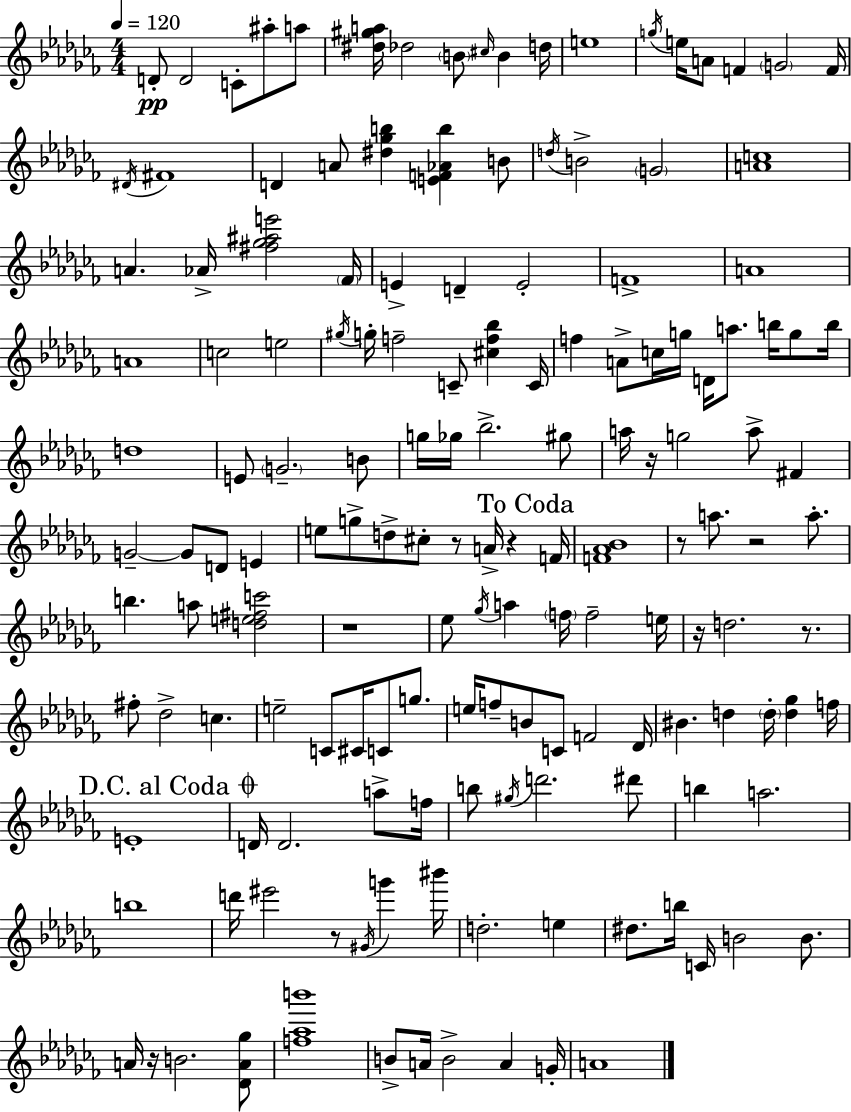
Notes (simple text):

D4/e D4/h C4/e A#5/e A5/e [D#5,G#5,A5]/s Db5/h B4/e {C#5/s} B4/q D5/s E5/w {G5/s} E5/s A4/e F4/q G4/h F4/s {D#4/s} F#4/w D4/q A4/e [D#5,Gb5,B5]/q [E4,F4,Ab4,B5]/q B4/e {D5/s} B4/h G4/h [A4,C5]/w A4/q. Ab4/s [F#5,Gb5,A#5,E6]/h Fb4/s E4/q D4/q E4/h F4/w A4/w A4/w C5/h E5/h {G#5/s} G5/s F5/h C4/e [C#5,F5,Bb5]/q C4/s F5/q A4/e C5/s G5/s D4/s A5/e. B5/s G5/e B5/s D5/w E4/e G4/h. B4/e G5/s Gb5/s Bb5/h. G#5/e A5/s R/s G5/h A5/e F#4/q G4/h G4/e D4/e E4/q E5/e G5/e D5/e C#5/e R/e A4/s R/q F4/s [F4,Ab4,Bb4]/w R/e A5/e. R/h A5/e. B5/q. A5/e [D5,E5,F#5,C6]/h R/w Eb5/e {Gb5/s} A5/q F5/s F5/h E5/s R/s D5/h. R/e. F#5/e Db5/h C5/q. E5/h C4/e C#4/s C4/e G5/e. E5/s F5/e B4/e C4/e F4/h Db4/s B#4/q. D5/q D5/s [D5,Gb5]/q F5/s E4/w D4/s D4/h. A5/e F5/s B5/e {G#5/s} D6/h. D#6/e B5/q A5/h. B5/w D6/s E#6/h R/e {G#4/s} G6/q B#6/s D5/h. E5/q D#5/e. B5/s C4/s B4/h B4/e. A4/s R/s B4/h. [Db4,A4,Gb5]/e [F5,Ab5,B6]/w B4/e A4/s B4/h A4/q G4/s A4/w